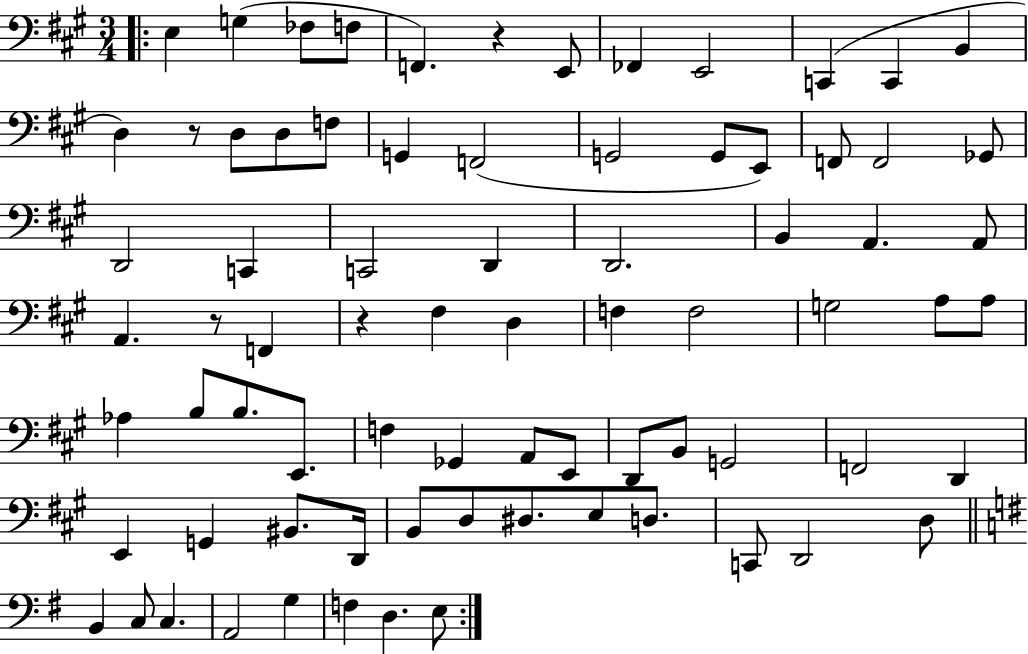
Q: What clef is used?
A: bass